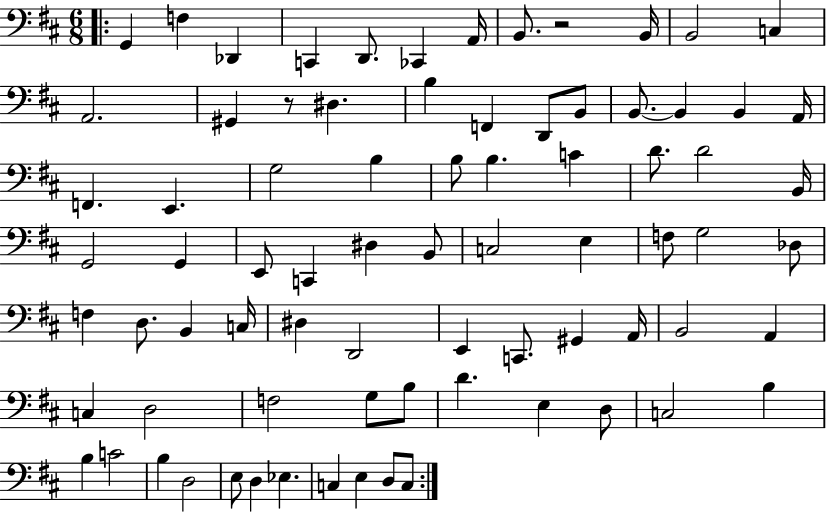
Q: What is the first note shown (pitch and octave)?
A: G2